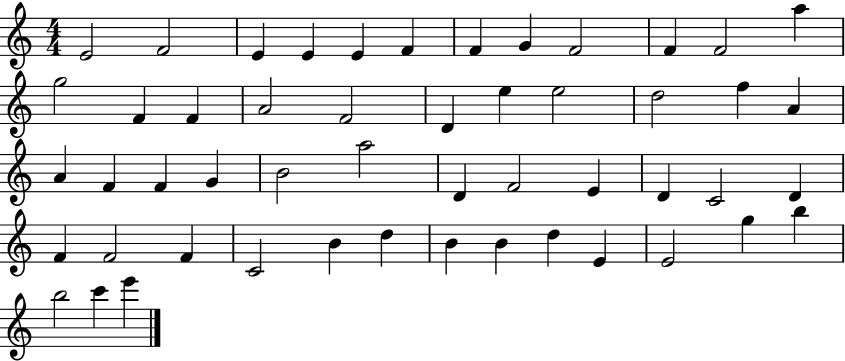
X:1
T:
M:4/4
L:1/8
K:C
E4 F4 | E2 E2 E2 F2 | F2 G2 F4 | F2 F4 a2 |
g4 F2 F2 | A4 F4 | D2 e2 e4 | d4 f2 A2 |
A2 F2 F2 G2 | B4 a4 | D2 F4 E2 | D2 C4 D2 |
F2 F4 F2 | C4 B2 d2 | B2 B2 d2 E2 | E4 g2 b2 |
b4 c'2 e'2 |]